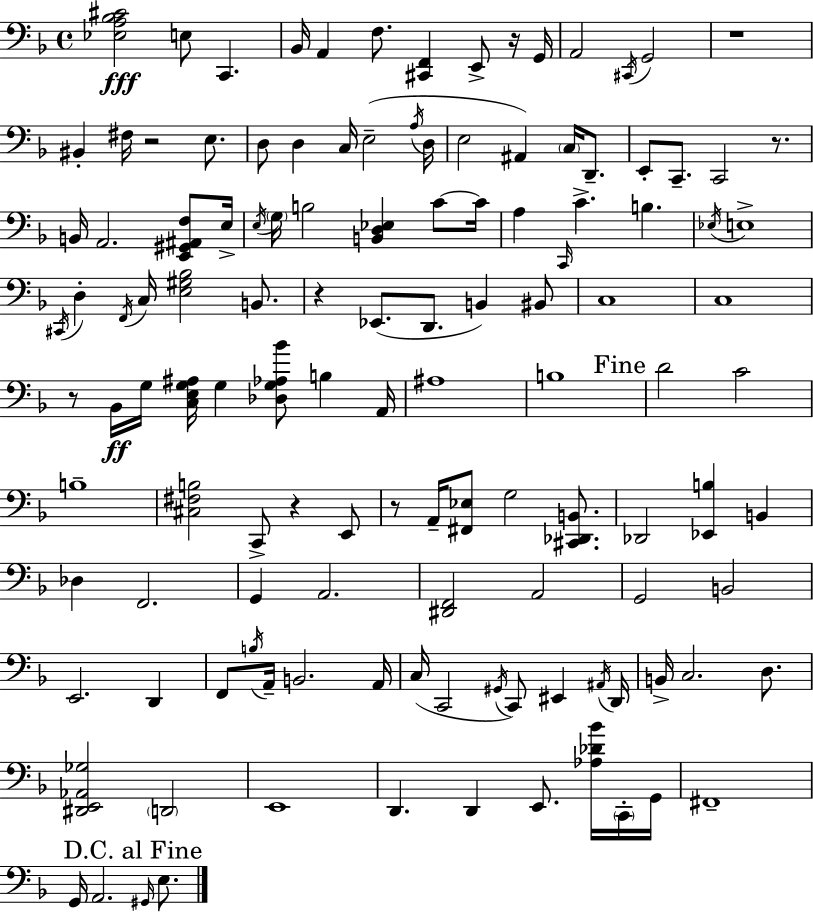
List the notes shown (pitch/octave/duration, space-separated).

[Eb3,A3,Bb3,C#4]/h E3/e C2/q. Bb2/s A2/q F3/e. [C#2,F2]/q E2/e R/s G2/s A2/h {C#2/s} G2/h R/w B#2/q F#3/s R/h E3/e. D3/e D3/q C3/s E3/h {A3/s} D3/s E3/h A#2/q C3/s D2/e. E2/e C2/e. C2/h R/e. B2/s A2/h. [E2,G#2,A#2,F3]/e E3/s {E3/s} G3/s B3/h [B2,D3,Eb3]/q C4/e C4/s A3/q {C2/s} C4/q. B3/q. {Eb3/s} E3/w {C#2/s} D3/q {F2/s} C3/s [E3,G#3,Bb3]/h B2/e. R/q Eb2/e. D2/e. B2/q B#2/e C3/w C3/w R/e Bb2/s G3/s [C3,E3,G3,A#3]/s G3/q [Db3,G3,Ab3,Bb4]/e B3/q A2/s A#3/w B3/w D4/h C4/h B3/w [C#3,F#3,B3]/h C2/e R/q E2/e R/e A2/s [F#2,Eb3]/e G3/h [C#2,Db2,B2]/e. Db2/h [Eb2,B3]/q B2/q Db3/q F2/h. G2/q A2/h. [D#2,F2]/h A2/h G2/h B2/h E2/h. D2/q F2/e {B3/s} A2/s B2/h. A2/s C3/s C2/h {G#2/s} C2/e E#2/q {A#2/s} D2/s B2/s C3/h. D3/e. [D#2,E2,Ab2,Gb3]/h D2/h E2/w D2/q. D2/q E2/e. [Ab3,Db4,Bb4]/s C2/s G2/s F#2/w G2/s A2/h. {G#2/s} E3/e.